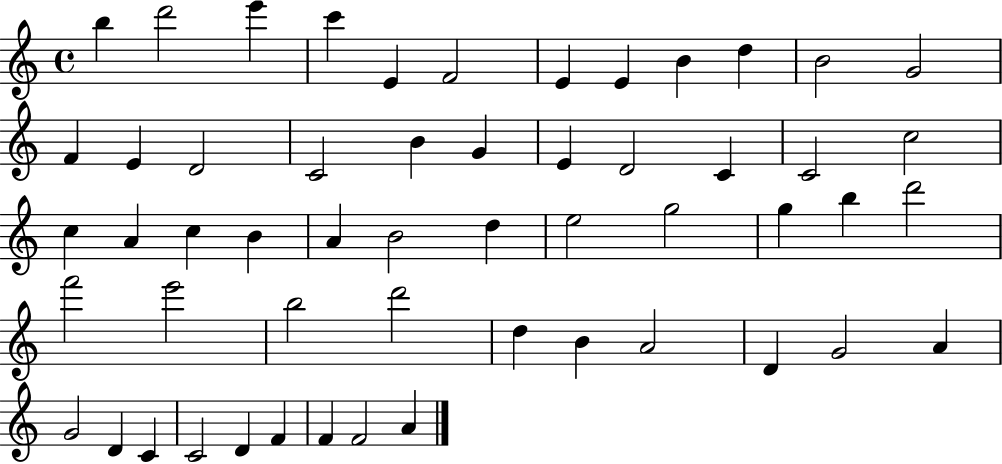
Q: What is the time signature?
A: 4/4